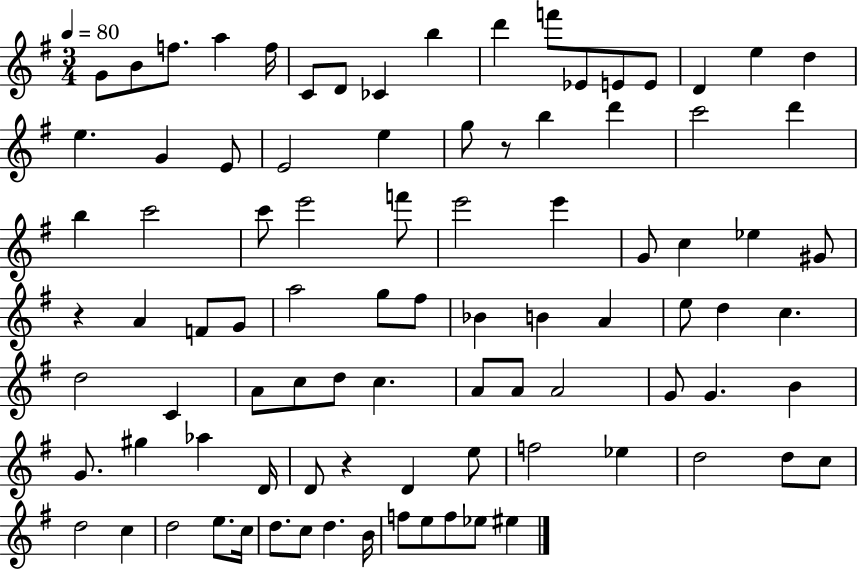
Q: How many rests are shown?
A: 3